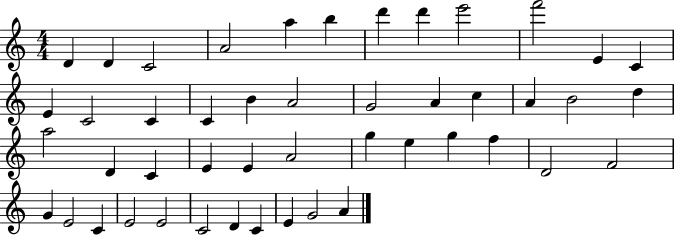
D4/q D4/q C4/h A4/h A5/q B5/q D6/q D6/q E6/h F6/h E4/q C4/q E4/q C4/h C4/q C4/q B4/q A4/h G4/h A4/q C5/q A4/q B4/h D5/q A5/h D4/q C4/q E4/q E4/q A4/h G5/q E5/q G5/q F5/q D4/h F4/h G4/q E4/h C4/q E4/h E4/h C4/h D4/q C4/q E4/q G4/h A4/q